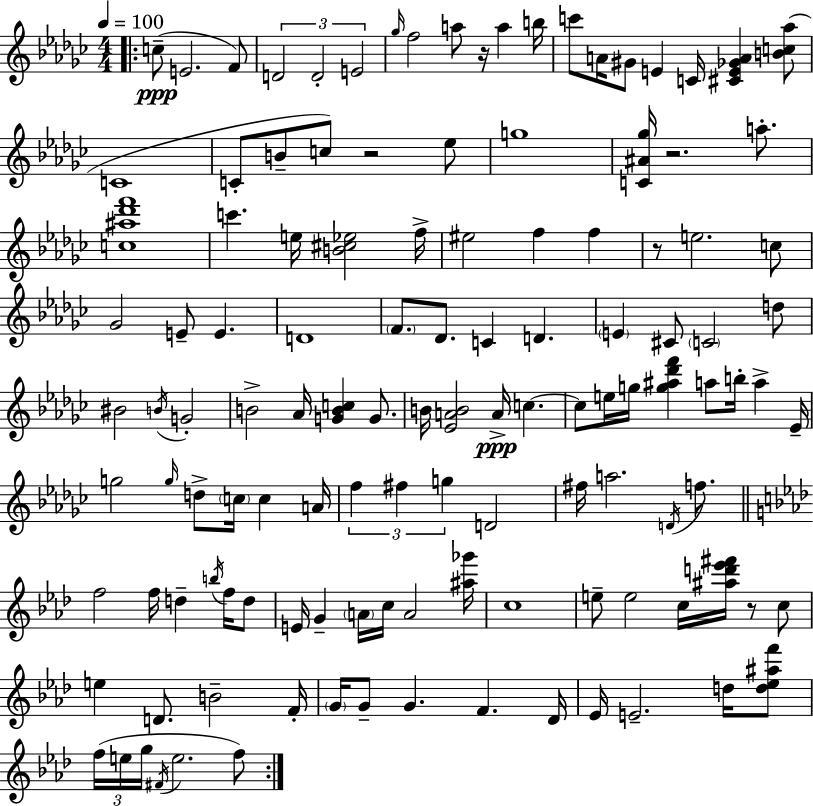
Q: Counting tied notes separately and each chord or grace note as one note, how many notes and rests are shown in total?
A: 123